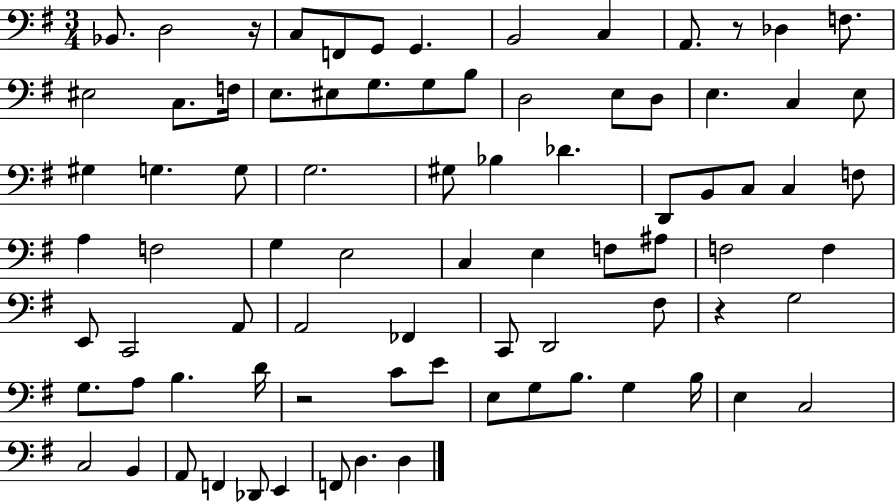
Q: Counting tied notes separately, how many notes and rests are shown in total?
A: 82